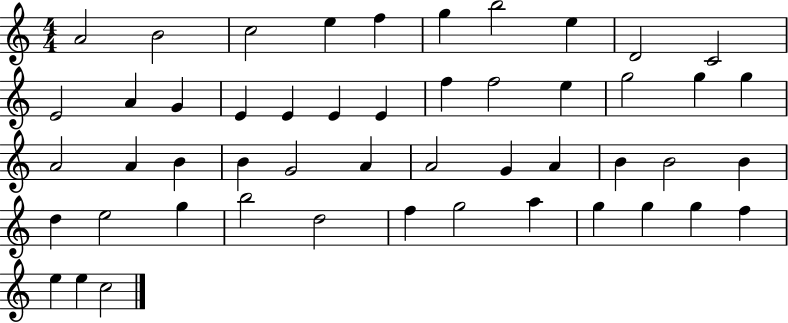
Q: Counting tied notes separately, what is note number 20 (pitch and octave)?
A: E5